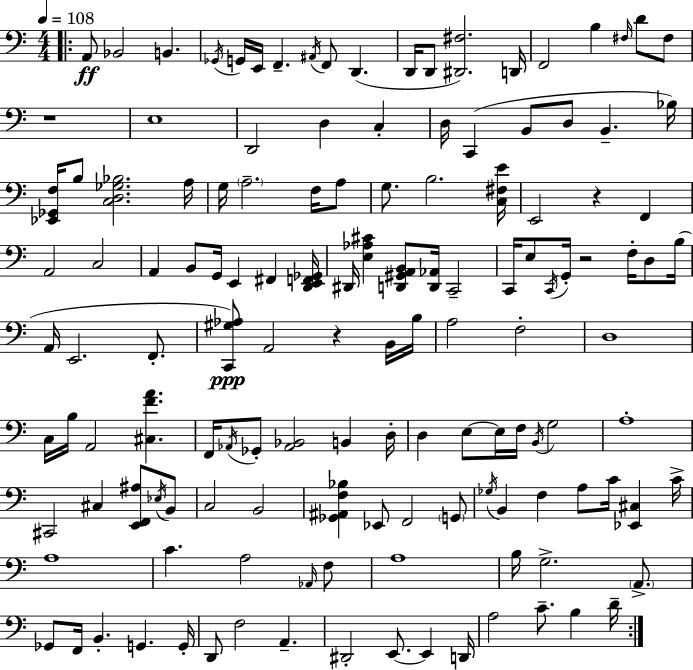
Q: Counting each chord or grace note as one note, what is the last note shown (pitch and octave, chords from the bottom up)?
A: D4